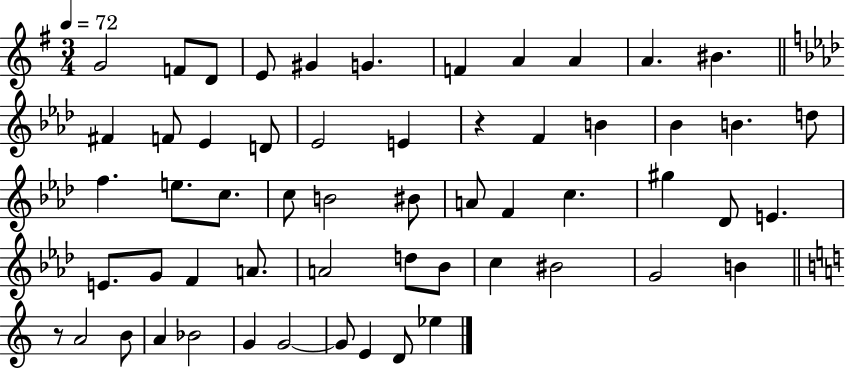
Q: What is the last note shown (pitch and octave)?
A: Eb5